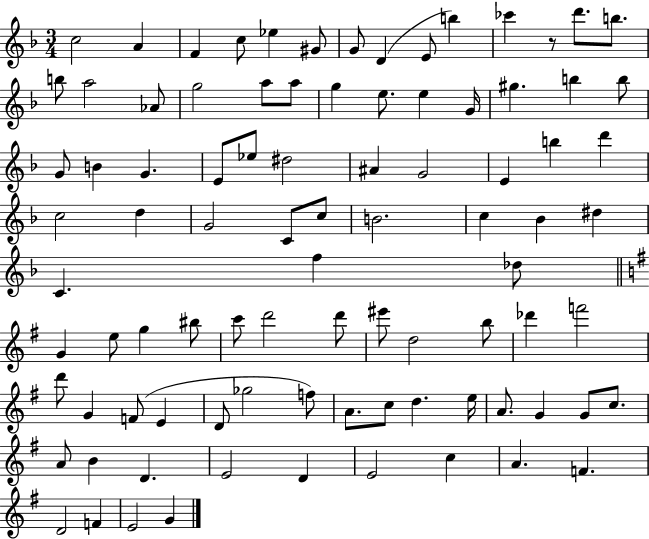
X:1
T:
M:3/4
L:1/8
K:F
c4 A2 | F2 c _e2 ^G | G (D2 E =b2) | _c'2 z d'3/2 =b3/2 |
=b a4 _A | g4 a a | g2 e3/2 e2 G/2 | ^g3 =b2 =b |
G =B2 G3 | E _e ^d4 | ^A2 G4 | E2 =b2 d'2 |
c4 d2 | G4 C c | =B6 | c2 B2 ^d2 |
C3 f2 _d ||
K:Em
G2 e g2 ^b | c' d'4 d' | ^e' d4 b | _d'2 =f'4 |
d' G2 (=F E2 | D _g4 =f) | A3/2 c d3 e/2 | A3/2 G2 G c3/2 |
A B2 D3 | E4 D2 | E4 c2 | A3 =F3 |
D4 =F2 | E4 G2 |]